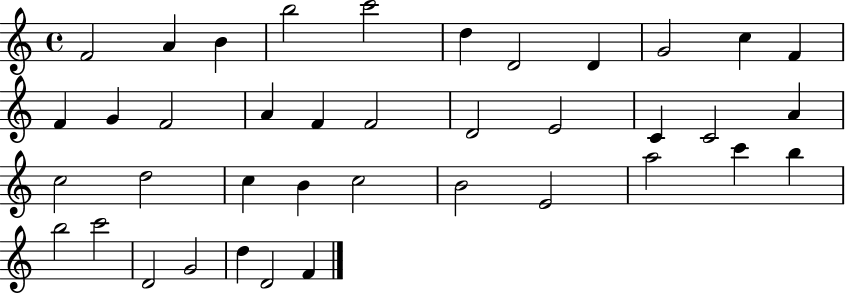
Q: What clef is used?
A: treble